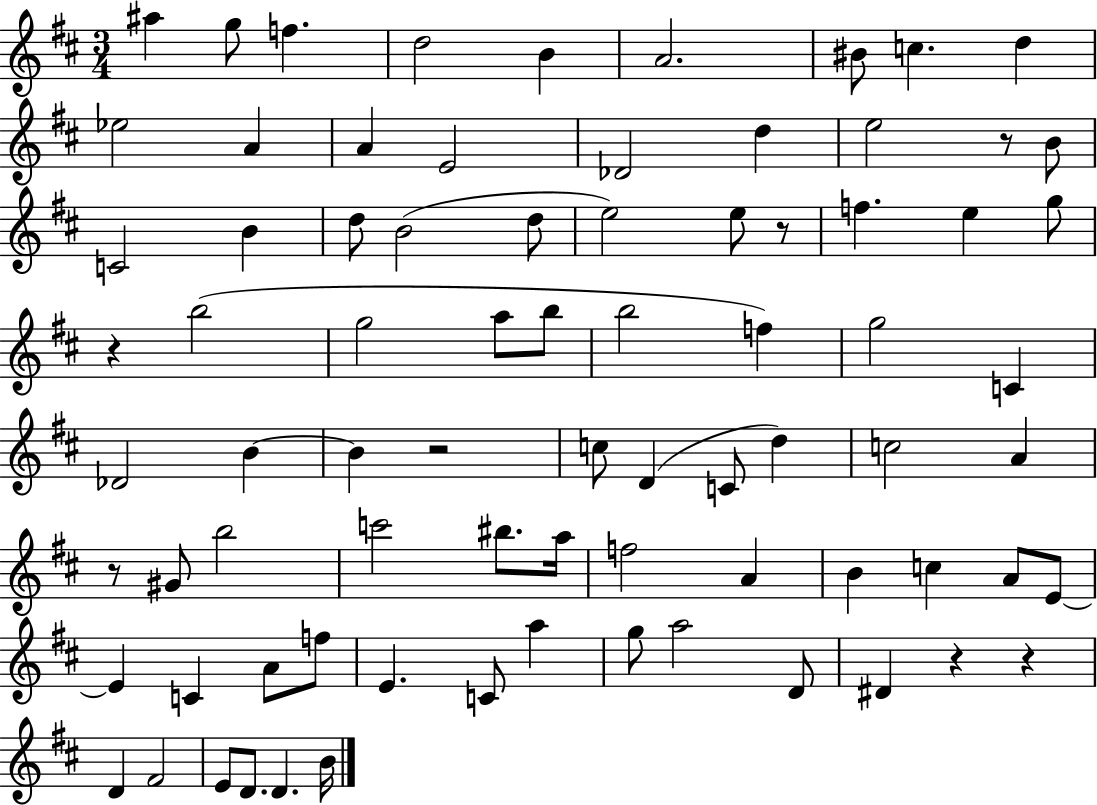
{
  \clef treble
  \numericTimeSignature
  \time 3/4
  \key d \major
  ais''4 g''8 f''4. | d''2 b'4 | a'2. | bis'8 c''4. d''4 | \break ees''2 a'4 | a'4 e'2 | des'2 d''4 | e''2 r8 b'8 | \break c'2 b'4 | d''8 b'2( d''8 | e''2) e''8 r8 | f''4. e''4 g''8 | \break r4 b''2( | g''2 a''8 b''8 | b''2 f''4) | g''2 c'4 | \break des'2 b'4~ | b'4 r2 | c''8 d'4( c'8 d''4) | c''2 a'4 | \break r8 gis'8 b''2 | c'''2 bis''8. a''16 | f''2 a'4 | b'4 c''4 a'8 e'8~ | \break e'4 c'4 a'8 f''8 | e'4. c'8 a''4 | g''8 a''2 d'8 | dis'4 r4 r4 | \break d'4 fis'2 | e'8 d'8. d'4. b'16 | \bar "|."
}